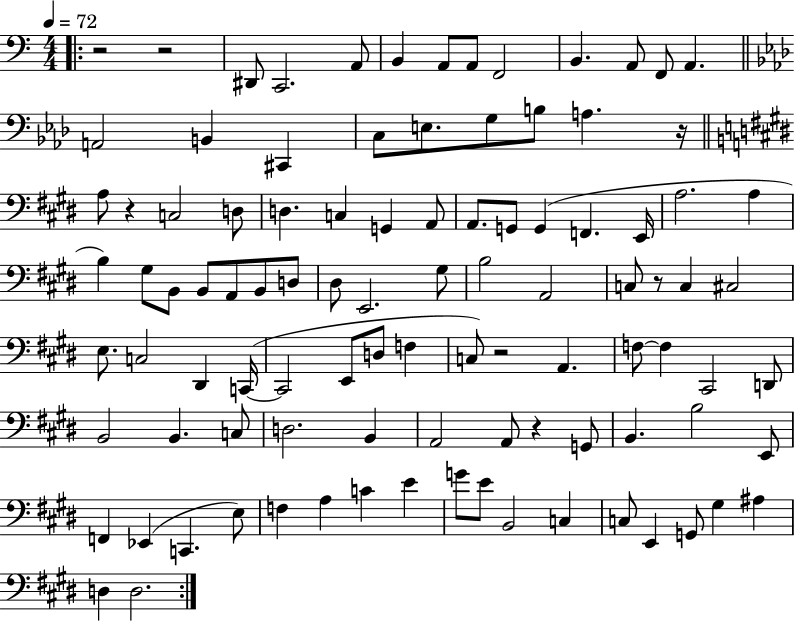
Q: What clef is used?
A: bass